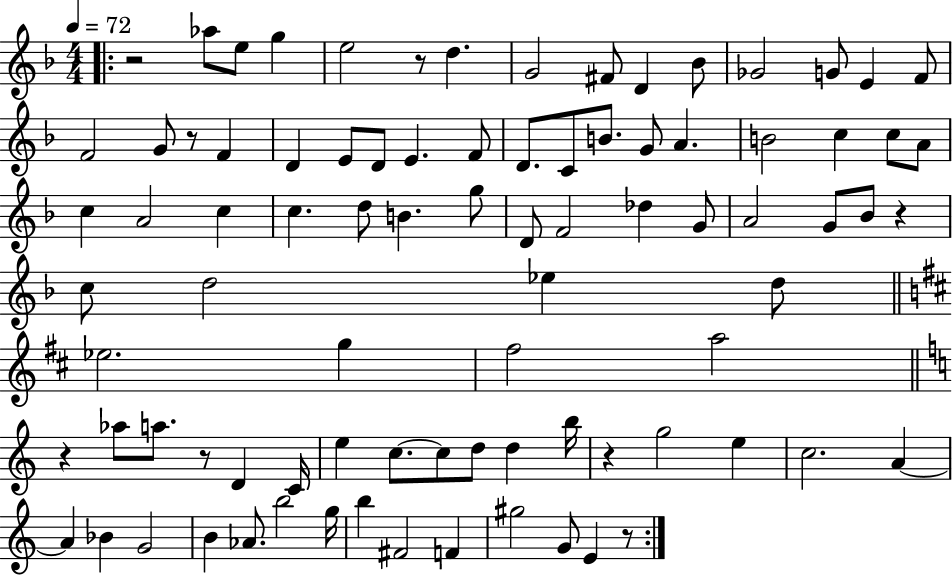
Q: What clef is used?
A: treble